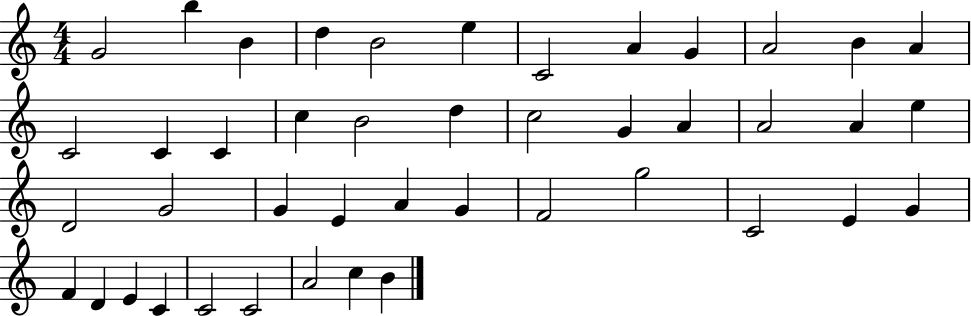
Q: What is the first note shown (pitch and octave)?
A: G4